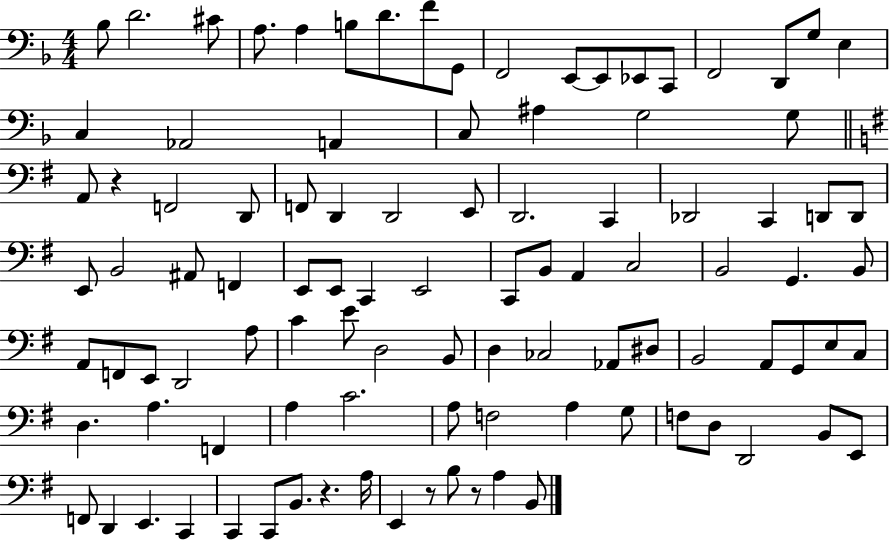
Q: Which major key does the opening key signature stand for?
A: F major